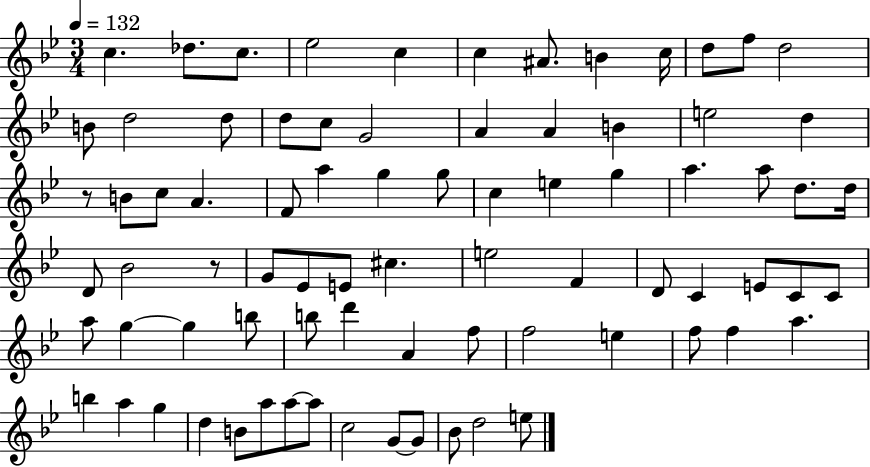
C5/q. Db5/e. C5/e. Eb5/h C5/q C5/q A#4/e. B4/q C5/s D5/e F5/e D5/h B4/e D5/h D5/e D5/e C5/e G4/h A4/q A4/q B4/q E5/h D5/q R/e B4/e C5/e A4/q. F4/e A5/q G5/q G5/e C5/q E5/q G5/q A5/q. A5/e D5/e. D5/s D4/e Bb4/h R/e G4/e Eb4/e E4/e C#5/q. E5/h F4/q D4/e C4/q E4/e C4/e C4/e A5/e G5/q G5/q B5/e B5/e D6/q A4/q F5/e F5/h E5/q F5/e F5/q A5/q. B5/q A5/q G5/q D5/q B4/e A5/e A5/e A5/e C5/h G4/e G4/e Bb4/e D5/h E5/e